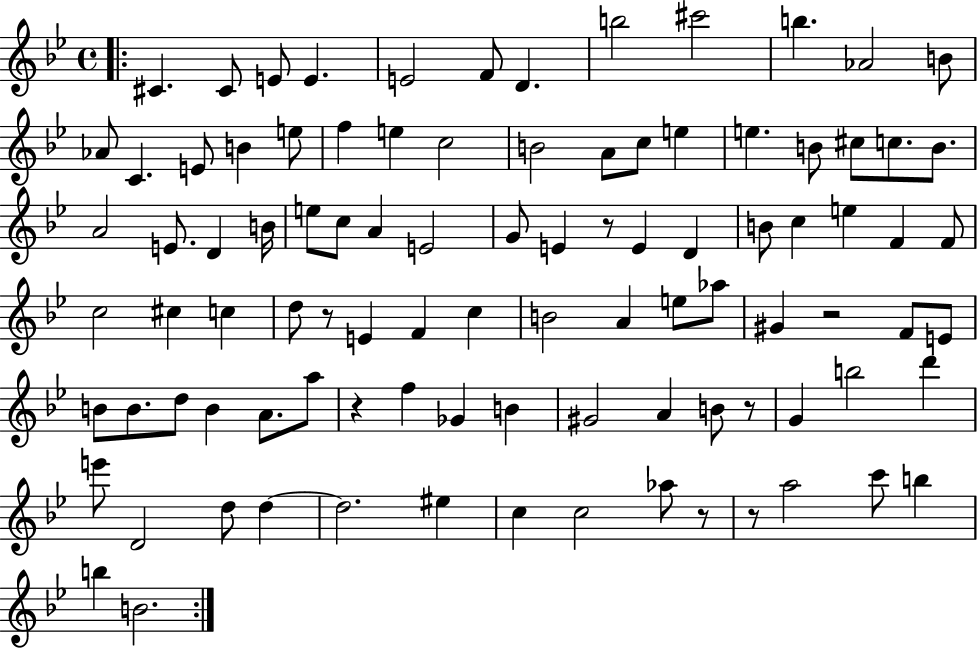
X:1
T:
M:C
L:1/8
K:Bb
|: ^C3 ^C =E =E3 | =E4 F D3 | =b4 ^c'4 | =b3 _A4 =B |
_A C3 =E =B2 =e | f2 =e2 c4 | =B4 A c =e2 | =e3 =B ^c =c3/2 =B3/2 |
A4 =E3/2 D2 =B/2 | =e c A2 =E4 | G =E2 z =E2 D2 | =B c2 =e2 F2 F |
c4 ^c2 =c2 | d z =E2 F2 c2 | =B4 A2 =e _a | ^G2 z4 F =E |
=B =B3/2 d =B2 A3/2 a | z2 f2 _G2 =B2 | ^G4 A2 =B z | G2 =b4 d'2 |
=e' D4 d d2- | d6 ^e2 | c2 c4 _a z | z a4 c' =b2 |
=b2 =B6 :|